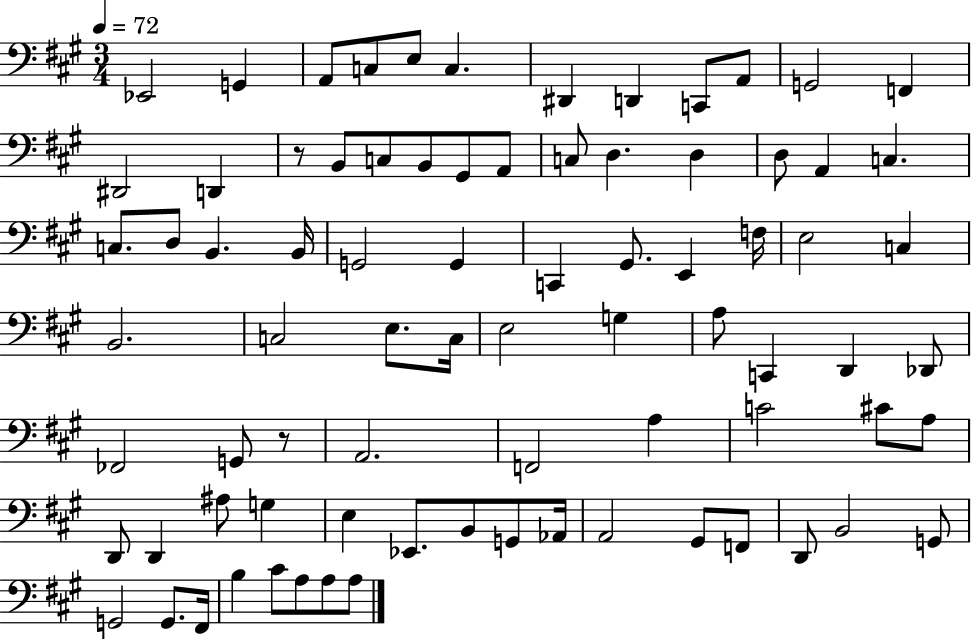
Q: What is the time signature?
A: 3/4